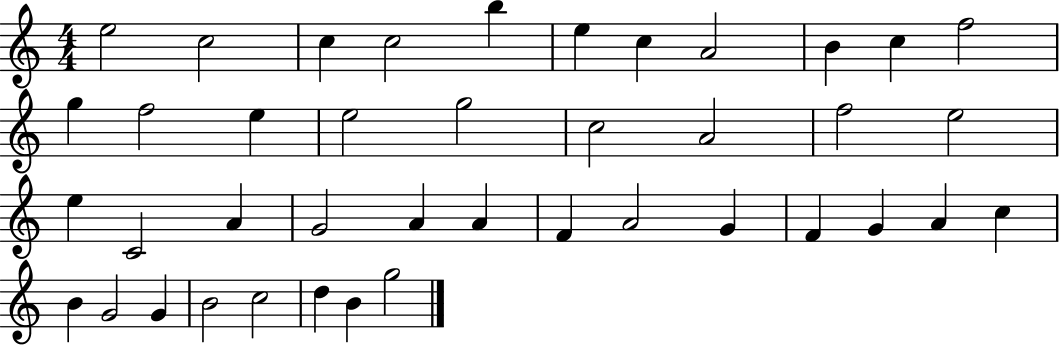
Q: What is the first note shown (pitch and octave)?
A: E5